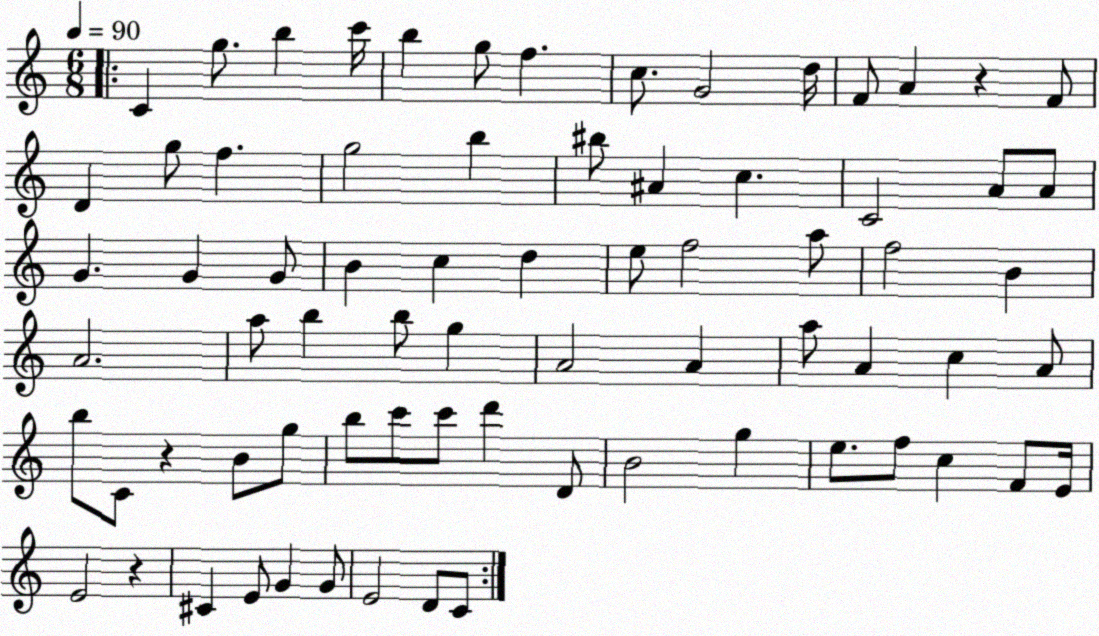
X:1
T:
M:6/8
L:1/8
Q:1/4=90
K:C
|: C2 g3/2 b2 c'/2 | b2 g f3 | c3/2 G4 d/2 | F A2 z2 F |
D2 g f3 | g4 b2 | ^b ^A2 c3 | C4 A A |
G3 G2 G | B2 c2 d2 | e f4 a | f4 B2 |
A6 | a b2 b g2 | A4 A2 | a A2 c2 A |
b C z2 B g | b c' c' d'2 D | B4 g2 | e3/2 f c2 F E/2 |
E4 z2 | ^C2 E G2 G | E4 D C :|